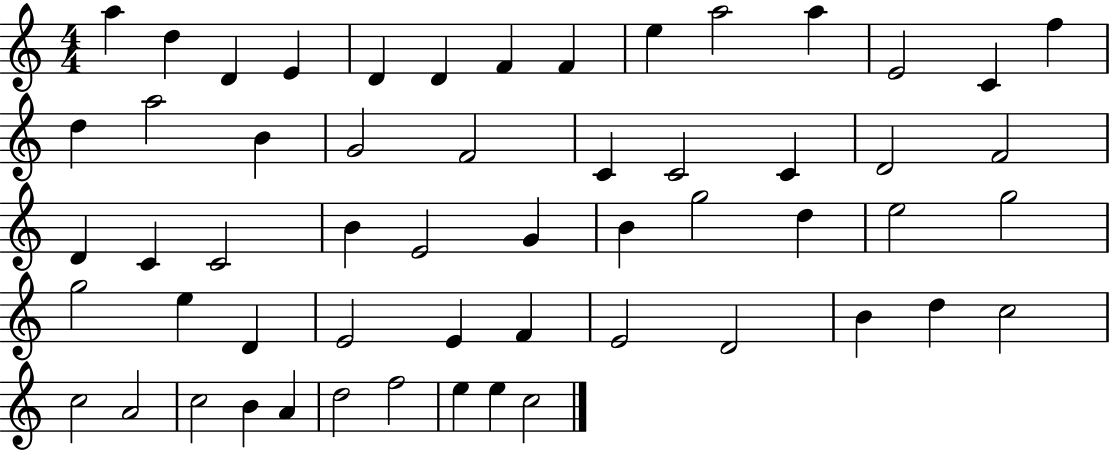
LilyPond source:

{
  \clef treble
  \numericTimeSignature
  \time 4/4
  \key c \major
  a''4 d''4 d'4 e'4 | d'4 d'4 f'4 f'4 | e''4 a''2 a''4 | e'2 c'4 f''4 | \break d''4 a''2 b'4 | g'2 f'2 | c'4 c'2 c'4 | d'2 f'2 | \break d'4 c'4 c'2 | b'4 e'2 g'4 | b'4 g''2 d''4 | e''2 g''2 | \break g''2 e''4 d'4 | e'2 e'4 f'4 | e'2 d'2 | b'4 d''4 c''2 | \break c''2 a'2 | c''2 b'4 a'4 | d''2 f''2 | e''4 e''4 c''2 | \break \bar "|."
}